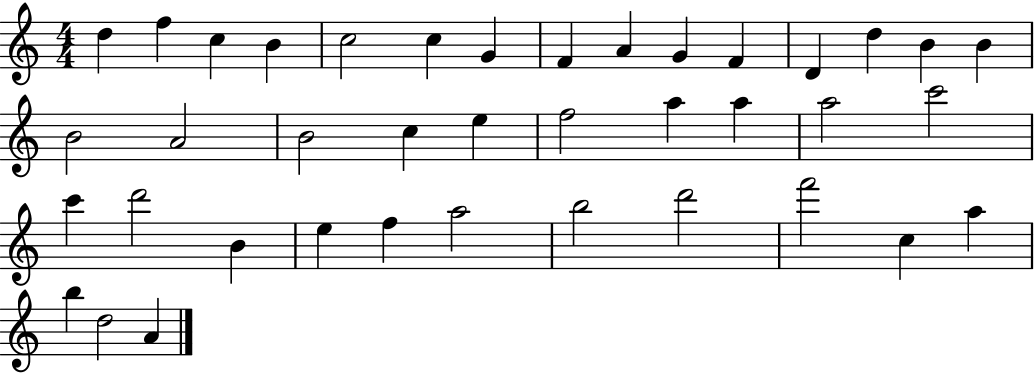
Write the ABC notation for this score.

X:1
T:
M:4/4
L:1/8
K:C
d2 f2 c2 B2 | c4 c2 G2 | F2 A2 G2 F2 | D2 d2 B2 B2 |
B4 A4 | B4 c2 e2 | f4 a2 a2 | a4 c'4 |
c'2 d'4 B2 | e2 f2 a4 | b4 d'4 | f'4 c2 a2 |
b2 d4 A2 |]